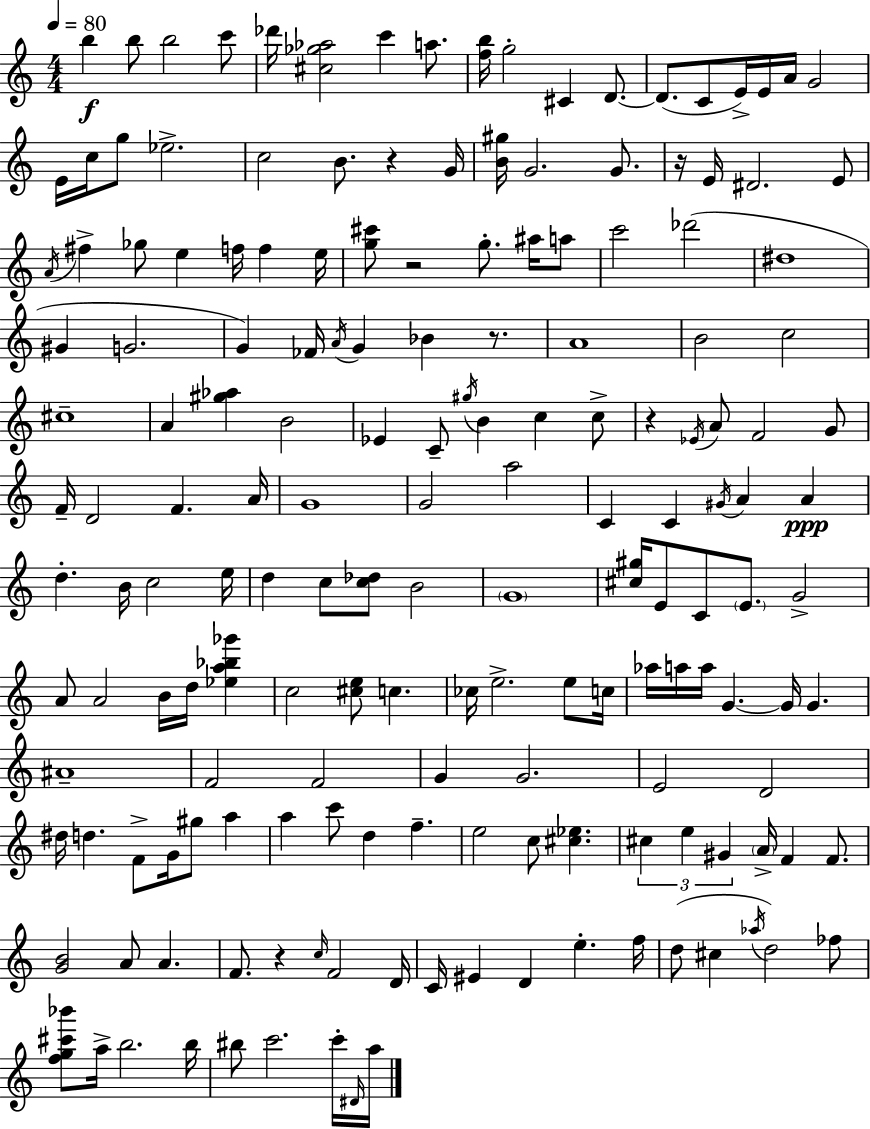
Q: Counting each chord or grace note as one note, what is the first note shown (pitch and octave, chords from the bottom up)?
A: B5